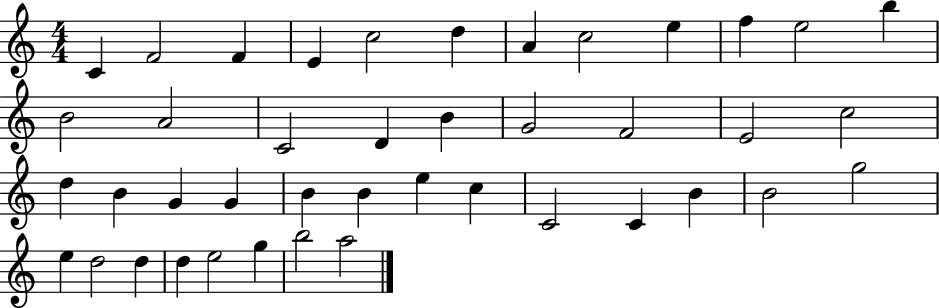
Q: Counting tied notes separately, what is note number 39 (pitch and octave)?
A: E5